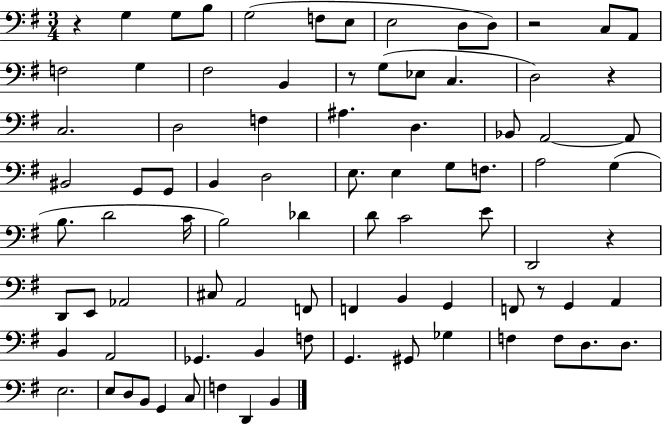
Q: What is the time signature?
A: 3/4